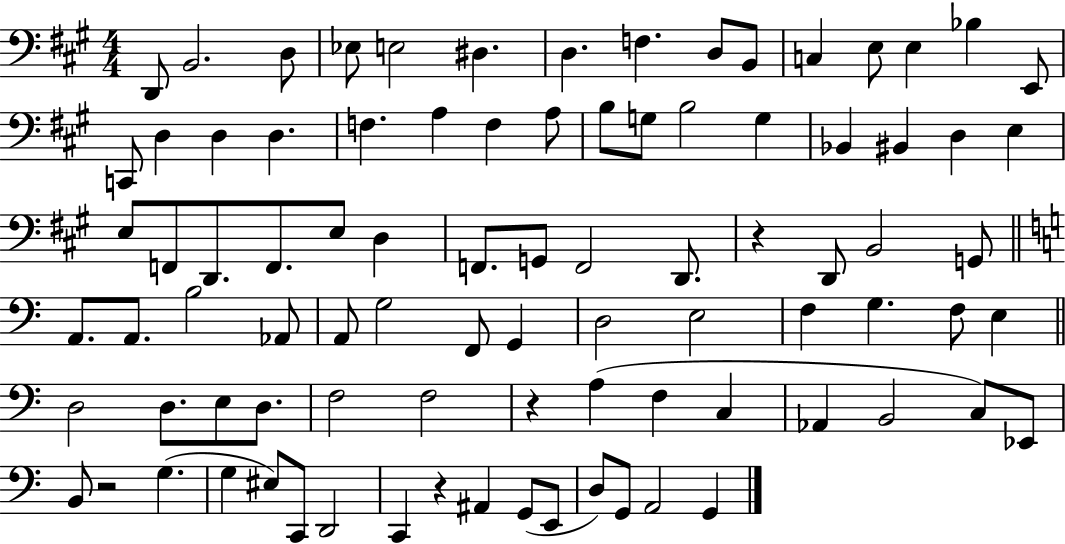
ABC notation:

X:1
T:
M:4/4
L:1/8
K:A clef=bass
D,, B,,6 D, | _E, =E,4 ^D,3 | D,3 =F,3 D, B,, | =C,2 E, E,2 _B,2 E,, |
=C,, D,2 D,2 D,3 | =F,3 A,2 =F,2 A, | B, =G, B,4 =G,2 | _B,,2 ^B,,2 D,2 E,2 |
E, =F,, D,,3/2 =F,,3/2 E, D,2 | =F,,3/2 =G,, =F,,4 D,,3/2 | z2 D,, B,,4 =G,, ||
K:C clef=bass
A,,3/2 A,,3/2 B,4 _A,, | A,, G,4 F,, G,,2 | D,4 E,4 | F,2 G,3 F, E,2 ||
K:Am clef=bass
D,4 D,3/2 E, D,3/2 | F,4 F,4 | z2 (A,2 F,2 C,2 | _A,,2 B,,4 C,) _E,, |
B,, z4 (G,3 | G,2 ^E,) C,, D,,4 | C,,2 z2 ^A,,2 (G,, E,, | D,) G,, A,,4 G,,2 |]